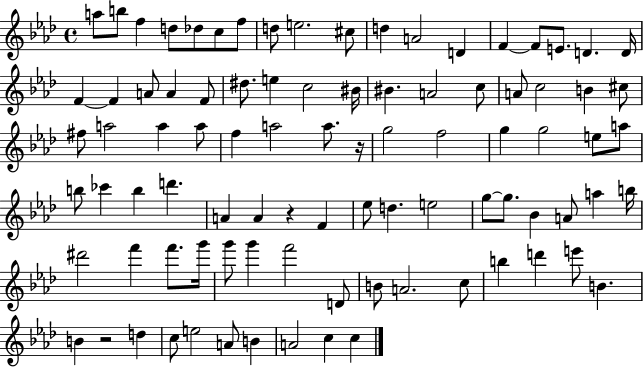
{
  \clef treble
  \time 4/4
  \defaultTimeSignature
  \key aes \major
  a''8 b''8 f''4 d''8 des''8 c''8 f''8 | d''8 e''2. cis''8 | d''4 a'2 d'4 | f'4~ f'8 e'8. d'4. d'16 | \break f'4~ f'4 a'8 a'4 f'8 | dis''8. e''4 c''2 bis'16 | bis'4. a'2 c''8 | a'8 c''2 b'4 cis''8 | \break fis''8 a''2 a''4 a''8 | f''4 a''2 a''8. r16 | g''2 f''2 | g''4 g''2 e''8 a''8 | \break b''8 ces'''4 b''4 d'''4. | a'4 a'4 r4 f'4 | ees''8 d''4. e''2 | g''8~ g''8. bes'4 a'8 a''4 b''16 | \break dis'''2 f'''4 f'''8. g'''16 | g'''8 g'''4 f'''2 d'8 | b'8 a'2. c''8 | b''4 d'''4 e'''8 b'4. | \break b'4 r2 d''4 | c''8 e''2 a'8 b'4 | a'2 c''4 c''4 | \bar "|."
}